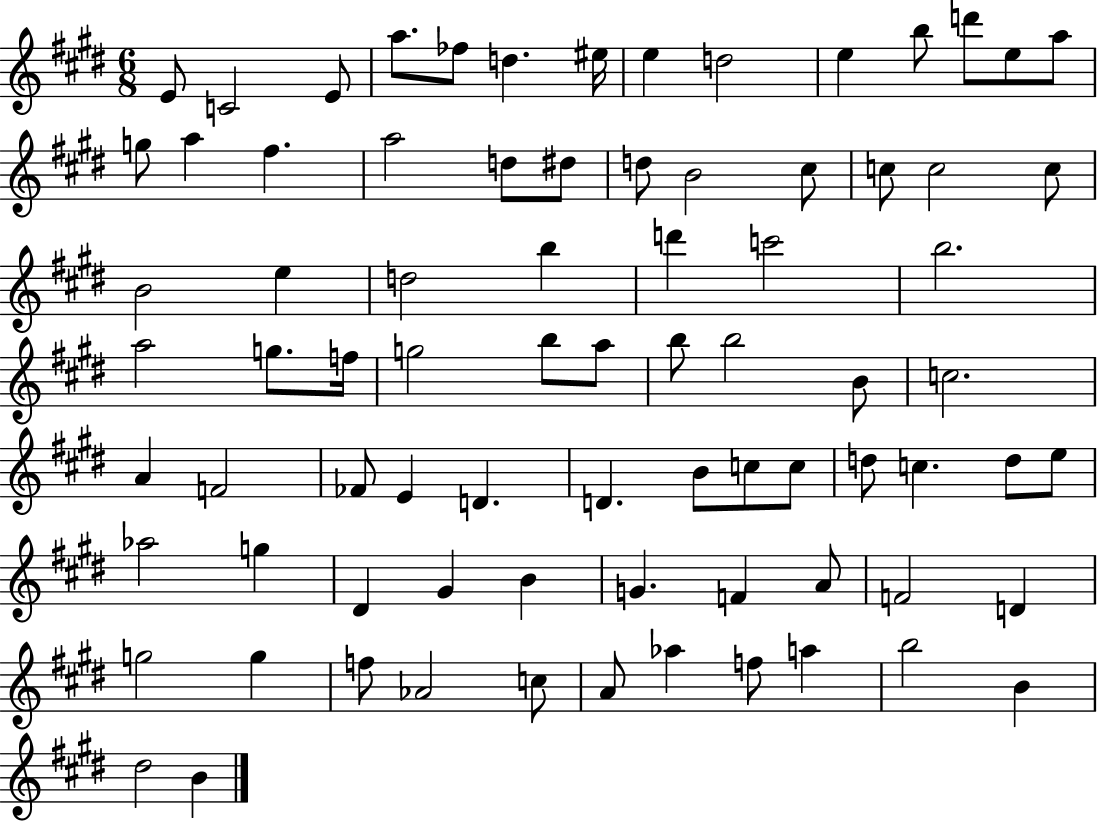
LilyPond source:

{
  \clef treble
  \numericTimeSignature
  \time 6/8
  \key e \major
  e'8 c'2 e'8 | a''8. fes''8 d''4. eis''16 | e''4 d''2 | e''4 b''8 d'''8 e''8 a''8 | \break g''8 a''4 fis''4. | a''2 d''8 dis''8 | d''8 b'2 cis''8 | c''8 c''2 c''8 | \break b'2 e''4 | d''2 b''4 | d'''4 c'''2 | b''2. | \break a''2 g''8. f''16 | g''2 b''8 a''8 | b''8 b''2 b'8 | c''2. | \break a'4 f'2 | fes'8 e'4 d'4. | d'4. b'8 c''8 c''8 | d''8 c''4. d''8 e''8 | \break aes''2 g''4 | dis'4 gis'4 b'4 | g'4. f'4 a'8 | f'2 d'4 | \break g''2 g''4 | f''8 aes'2 c''8 | a'8 aes''4 f''8 a''4 | b''2 b'4 | \break dis''2 b'4 | \bar "|."
}